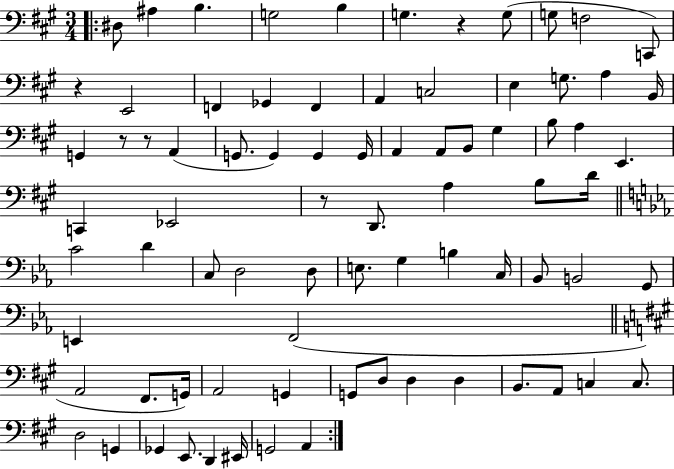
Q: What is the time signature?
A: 3/4